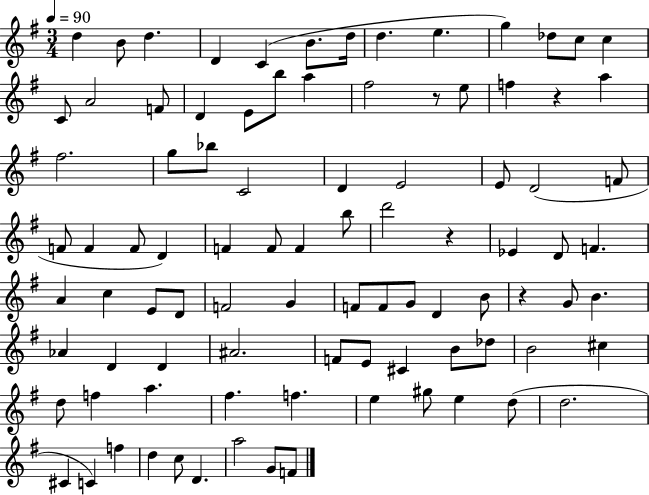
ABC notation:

X:1
T:
M:3/4
L:1/8
Q:1/4=90
K:G
d2 B d3 | D2 (C2 B3/2 d/2 | d3 e3 | g2) _d c c2 |
C A4 =F | D2 E b a2 | f4 z e | =f2 z2 a2 |
f6 | g _b C4 | D2 E4 | E (D4 =F |
=F =F2 =F D2) | =F2 =F =F2 b | d'4 z2 | _E2 D =F3 |
A2 c2 E D | =F4 G2 | =F =F G D2 B | z2 G B3 |
_A2 D2 D2 | ^A6 | =F E ^C2 B _d | B4 ^c2 |
d =f2 a3 | f3 =f3 | e2 ^g e2 (d | d6 |
^C2 =C2) =f2 | d2 c D3 | a4 G =F |]